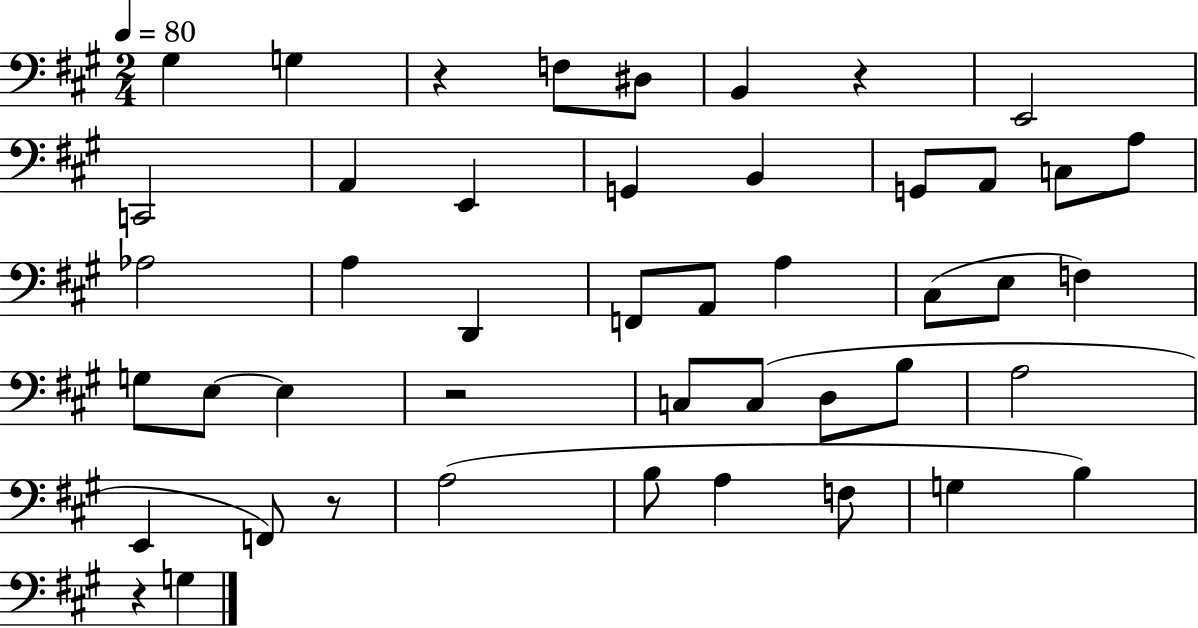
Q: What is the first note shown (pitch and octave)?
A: G#3